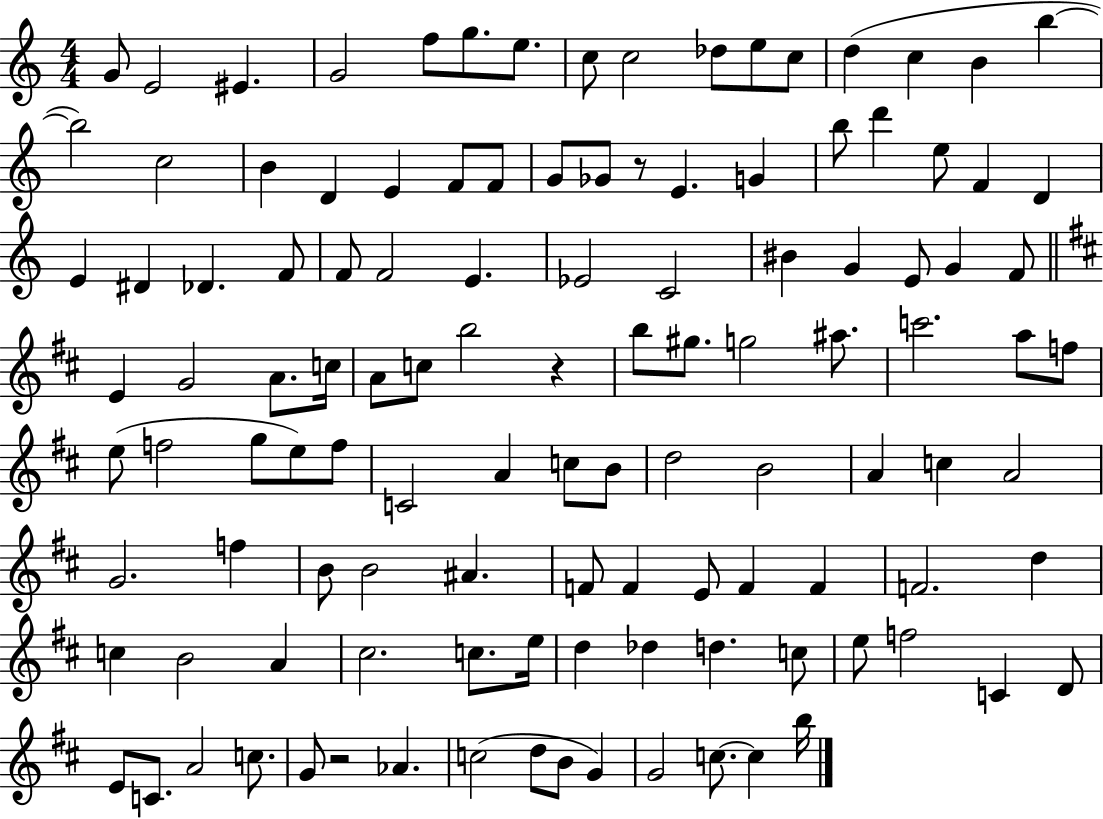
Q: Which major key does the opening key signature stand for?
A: C major